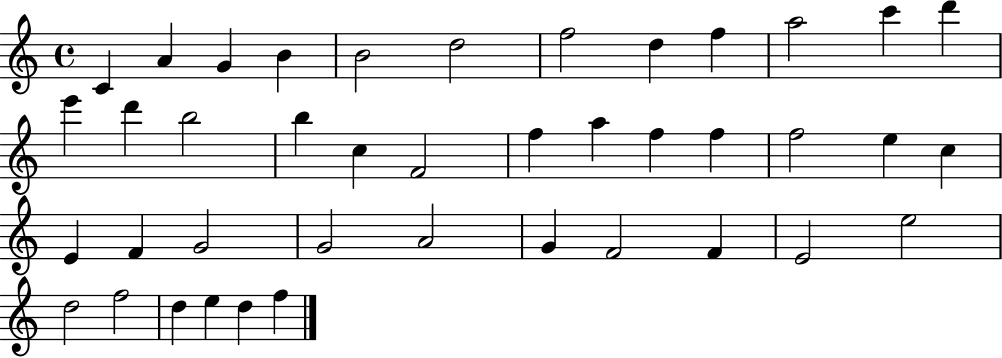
C4/q A4/q G4/q B4/q B4/h D5/h F5/h D5/q F5/q A5/h C6/q D6/q E6/q D6/q B5/h B5/q C5/q F4/h F5/q A5/q F5/q F5/q F5/h E5/q C5/q E4/q F4/q G4/h G4/h A4/h G4/q F4/h F4/q E4/h E5/h D5/h F5/h D5/q E5/q D5/q F5/q